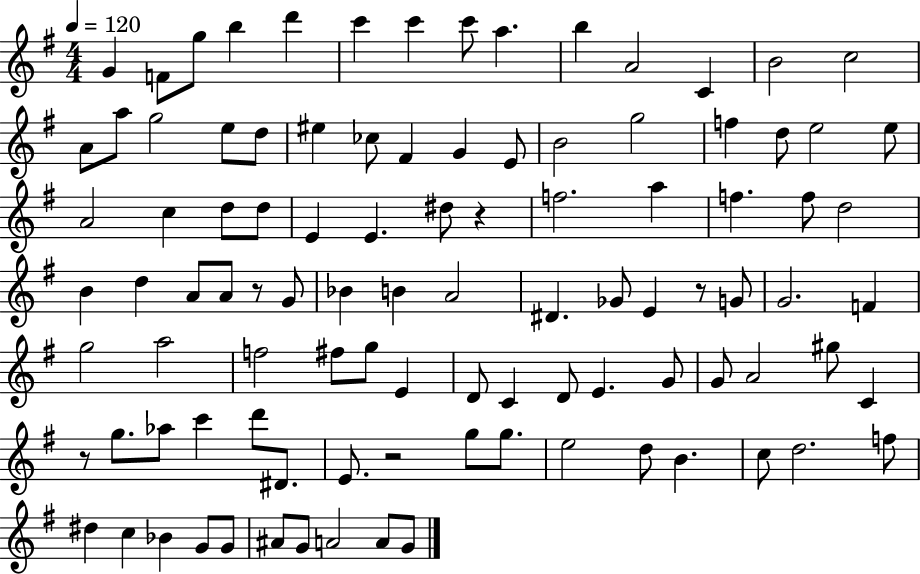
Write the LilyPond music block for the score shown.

{
  \clef treble
  \numericTimeSignature
  \time 4/4
  \key g \major
  \tempo 4 = 120
  g'4 f'8 g''8 b''4 d'''4 | c'''4 c'''4 c'''8 a''4. | b''4 a'2 c'4 | b'2 c''2 | \break a'8 a''8 g''2 e''8 d''8 | eis''4 ces''8 fis'4 g'4 e'8 | b'2 g''2 | f''4 d''8 e''2 e''8 | \break a'2 c''4 d''8 d''8 | e'4 e'4. dis''8 r4 | f''2. a''4 | f''4. f''8 d''2 | \break b'4 d''4 a'8 a'8 r8 g'8 | bes'4 b'4 a'2 | dis'4. ges'8 e'4 r8 g'8 | g'2. f'4 | \break g''2 a''2 | f''2 fis''8 g''8 e'4 | d'8 c'4 d'8 e'4. g'8 | g'8 a'2 gis''8 c'4 | \break r8 g''8. aes''8 c'''4 d'''8 dis'8. | e'8. r2 g''8 g''8. | e''2 d''8 b'4. | c''8 d''2. f''8 | \break dis''4 c''4 bes'4 g'8 g'8 | ais'8 g'8 a'2 a'8 g'8 | \bar "|."
}